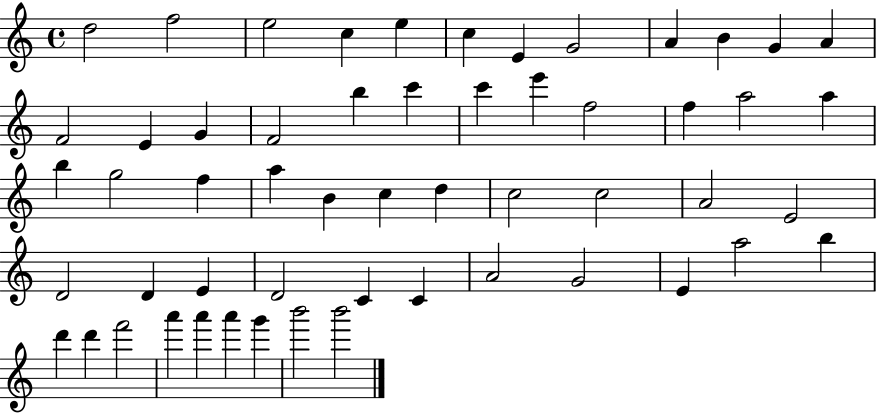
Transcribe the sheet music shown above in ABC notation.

X:1
T:
M:C
L:1/8
K:C
d4 f4 | e4 c2 e2 | c2 E2 G4 | A2 B2 G2 A2 |
F4 E2 G2 | F4 b2 c'2 | c'2 e'2 f4 | f2 a4 a2 |
b2 g4 f2 | a2 B2 c2 d2 | c4 c4 | A4 E4 |
D4 D2 E2 | D4 C2 C2 | A4 G4 | E2 a4 b2 |
d'2 d'2 f'4 | a'2 a'2 a'2 g'2 | b'4 b'4 |]